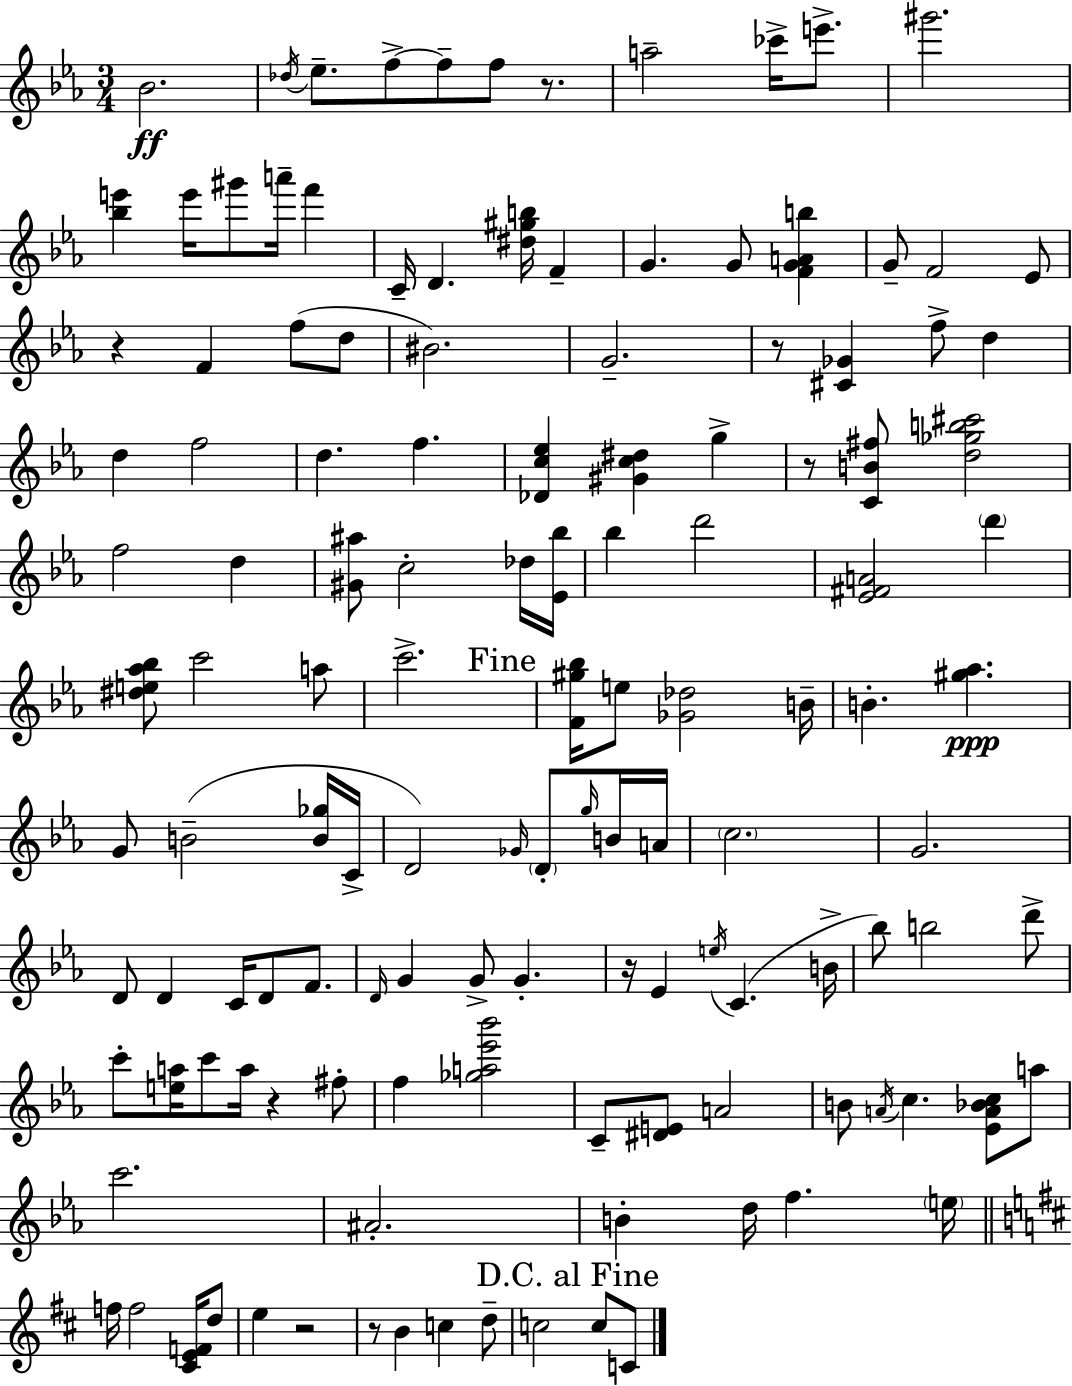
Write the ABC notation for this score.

X:1
T:
M:3/4
L:1/8
K:Eb
!ff!B6 | {/_d/2} !tenuto!e3/2 !accent!f- !tenuto!f f z3/2 | !tenuto!=a4 !accent!_c'/2 !accent!=e'3/2 | ^g'6 |
[b=e']2 =e'/2 ^g' !tenuto!=a'/2 f'2 | !tenuto!C/2 D3 [^d^g=b]/2 !tenuto!F2 | G3 G [FG=A=b]2 | !tenuto!G F4 E |
z2 F2 (f d | ^B6) | !tenuto!G6 | z [^C_G]2 !accent!f d2 |
d2 f4 | d3 f3 | [_Dce]2 [^Gc^d]2 !accent!=g2 | z [C=B^f] [d_g=b^c']4 |
f4 d2 | [^G^a] .c4 _d/2 [Eb]/2 | b2 d'4 | [E^F=A]4 d'2 |
[^d=eab] c'4 =a | !accent!c'6 "^Fine"| [F^gb]/2 =e [_G_d]4 !tenuto!=B/2 | .=B3 !ppp![^ga]3 |
G (!tenuto!=B4 [=B_g]/2 !accent!C/2 | D4) {_G/2} .D {=g/2} =B/2 =A/2 | c6 | G6 |
D D2 C/2 D F3/2 | {D/2} G2 !accent!G .G3 | z/2 E2 {/=e/2} (C3 !accent!=B/2 | b) =b4 !accent!d' |
.c' [=e=a]/2 c' =a/2 z2 .^f | f2 [_g=ae'b']4 | !tenuto!C [^D=E] =A4 | =B {/=A/2} c3 [E=A_Bc] =a |
c'6 | .^A6 | .=B2 d/2 f3 =e/2 ||
K:D
=f/2 =f4 [CE=F]/2 d | e2 z4 | z B2 =c2 !tenuto!d | =c4 =c =C "^D.C. al Fine"|]